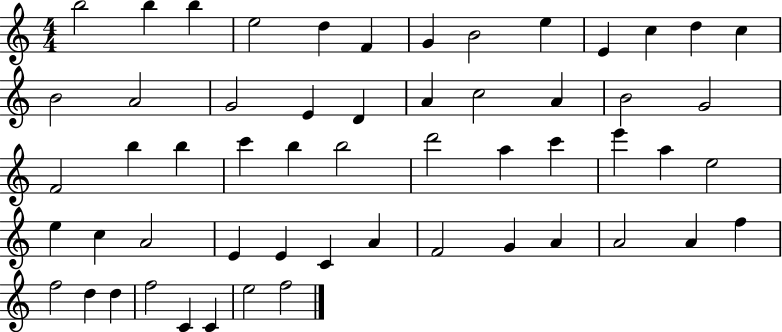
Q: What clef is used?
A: treble